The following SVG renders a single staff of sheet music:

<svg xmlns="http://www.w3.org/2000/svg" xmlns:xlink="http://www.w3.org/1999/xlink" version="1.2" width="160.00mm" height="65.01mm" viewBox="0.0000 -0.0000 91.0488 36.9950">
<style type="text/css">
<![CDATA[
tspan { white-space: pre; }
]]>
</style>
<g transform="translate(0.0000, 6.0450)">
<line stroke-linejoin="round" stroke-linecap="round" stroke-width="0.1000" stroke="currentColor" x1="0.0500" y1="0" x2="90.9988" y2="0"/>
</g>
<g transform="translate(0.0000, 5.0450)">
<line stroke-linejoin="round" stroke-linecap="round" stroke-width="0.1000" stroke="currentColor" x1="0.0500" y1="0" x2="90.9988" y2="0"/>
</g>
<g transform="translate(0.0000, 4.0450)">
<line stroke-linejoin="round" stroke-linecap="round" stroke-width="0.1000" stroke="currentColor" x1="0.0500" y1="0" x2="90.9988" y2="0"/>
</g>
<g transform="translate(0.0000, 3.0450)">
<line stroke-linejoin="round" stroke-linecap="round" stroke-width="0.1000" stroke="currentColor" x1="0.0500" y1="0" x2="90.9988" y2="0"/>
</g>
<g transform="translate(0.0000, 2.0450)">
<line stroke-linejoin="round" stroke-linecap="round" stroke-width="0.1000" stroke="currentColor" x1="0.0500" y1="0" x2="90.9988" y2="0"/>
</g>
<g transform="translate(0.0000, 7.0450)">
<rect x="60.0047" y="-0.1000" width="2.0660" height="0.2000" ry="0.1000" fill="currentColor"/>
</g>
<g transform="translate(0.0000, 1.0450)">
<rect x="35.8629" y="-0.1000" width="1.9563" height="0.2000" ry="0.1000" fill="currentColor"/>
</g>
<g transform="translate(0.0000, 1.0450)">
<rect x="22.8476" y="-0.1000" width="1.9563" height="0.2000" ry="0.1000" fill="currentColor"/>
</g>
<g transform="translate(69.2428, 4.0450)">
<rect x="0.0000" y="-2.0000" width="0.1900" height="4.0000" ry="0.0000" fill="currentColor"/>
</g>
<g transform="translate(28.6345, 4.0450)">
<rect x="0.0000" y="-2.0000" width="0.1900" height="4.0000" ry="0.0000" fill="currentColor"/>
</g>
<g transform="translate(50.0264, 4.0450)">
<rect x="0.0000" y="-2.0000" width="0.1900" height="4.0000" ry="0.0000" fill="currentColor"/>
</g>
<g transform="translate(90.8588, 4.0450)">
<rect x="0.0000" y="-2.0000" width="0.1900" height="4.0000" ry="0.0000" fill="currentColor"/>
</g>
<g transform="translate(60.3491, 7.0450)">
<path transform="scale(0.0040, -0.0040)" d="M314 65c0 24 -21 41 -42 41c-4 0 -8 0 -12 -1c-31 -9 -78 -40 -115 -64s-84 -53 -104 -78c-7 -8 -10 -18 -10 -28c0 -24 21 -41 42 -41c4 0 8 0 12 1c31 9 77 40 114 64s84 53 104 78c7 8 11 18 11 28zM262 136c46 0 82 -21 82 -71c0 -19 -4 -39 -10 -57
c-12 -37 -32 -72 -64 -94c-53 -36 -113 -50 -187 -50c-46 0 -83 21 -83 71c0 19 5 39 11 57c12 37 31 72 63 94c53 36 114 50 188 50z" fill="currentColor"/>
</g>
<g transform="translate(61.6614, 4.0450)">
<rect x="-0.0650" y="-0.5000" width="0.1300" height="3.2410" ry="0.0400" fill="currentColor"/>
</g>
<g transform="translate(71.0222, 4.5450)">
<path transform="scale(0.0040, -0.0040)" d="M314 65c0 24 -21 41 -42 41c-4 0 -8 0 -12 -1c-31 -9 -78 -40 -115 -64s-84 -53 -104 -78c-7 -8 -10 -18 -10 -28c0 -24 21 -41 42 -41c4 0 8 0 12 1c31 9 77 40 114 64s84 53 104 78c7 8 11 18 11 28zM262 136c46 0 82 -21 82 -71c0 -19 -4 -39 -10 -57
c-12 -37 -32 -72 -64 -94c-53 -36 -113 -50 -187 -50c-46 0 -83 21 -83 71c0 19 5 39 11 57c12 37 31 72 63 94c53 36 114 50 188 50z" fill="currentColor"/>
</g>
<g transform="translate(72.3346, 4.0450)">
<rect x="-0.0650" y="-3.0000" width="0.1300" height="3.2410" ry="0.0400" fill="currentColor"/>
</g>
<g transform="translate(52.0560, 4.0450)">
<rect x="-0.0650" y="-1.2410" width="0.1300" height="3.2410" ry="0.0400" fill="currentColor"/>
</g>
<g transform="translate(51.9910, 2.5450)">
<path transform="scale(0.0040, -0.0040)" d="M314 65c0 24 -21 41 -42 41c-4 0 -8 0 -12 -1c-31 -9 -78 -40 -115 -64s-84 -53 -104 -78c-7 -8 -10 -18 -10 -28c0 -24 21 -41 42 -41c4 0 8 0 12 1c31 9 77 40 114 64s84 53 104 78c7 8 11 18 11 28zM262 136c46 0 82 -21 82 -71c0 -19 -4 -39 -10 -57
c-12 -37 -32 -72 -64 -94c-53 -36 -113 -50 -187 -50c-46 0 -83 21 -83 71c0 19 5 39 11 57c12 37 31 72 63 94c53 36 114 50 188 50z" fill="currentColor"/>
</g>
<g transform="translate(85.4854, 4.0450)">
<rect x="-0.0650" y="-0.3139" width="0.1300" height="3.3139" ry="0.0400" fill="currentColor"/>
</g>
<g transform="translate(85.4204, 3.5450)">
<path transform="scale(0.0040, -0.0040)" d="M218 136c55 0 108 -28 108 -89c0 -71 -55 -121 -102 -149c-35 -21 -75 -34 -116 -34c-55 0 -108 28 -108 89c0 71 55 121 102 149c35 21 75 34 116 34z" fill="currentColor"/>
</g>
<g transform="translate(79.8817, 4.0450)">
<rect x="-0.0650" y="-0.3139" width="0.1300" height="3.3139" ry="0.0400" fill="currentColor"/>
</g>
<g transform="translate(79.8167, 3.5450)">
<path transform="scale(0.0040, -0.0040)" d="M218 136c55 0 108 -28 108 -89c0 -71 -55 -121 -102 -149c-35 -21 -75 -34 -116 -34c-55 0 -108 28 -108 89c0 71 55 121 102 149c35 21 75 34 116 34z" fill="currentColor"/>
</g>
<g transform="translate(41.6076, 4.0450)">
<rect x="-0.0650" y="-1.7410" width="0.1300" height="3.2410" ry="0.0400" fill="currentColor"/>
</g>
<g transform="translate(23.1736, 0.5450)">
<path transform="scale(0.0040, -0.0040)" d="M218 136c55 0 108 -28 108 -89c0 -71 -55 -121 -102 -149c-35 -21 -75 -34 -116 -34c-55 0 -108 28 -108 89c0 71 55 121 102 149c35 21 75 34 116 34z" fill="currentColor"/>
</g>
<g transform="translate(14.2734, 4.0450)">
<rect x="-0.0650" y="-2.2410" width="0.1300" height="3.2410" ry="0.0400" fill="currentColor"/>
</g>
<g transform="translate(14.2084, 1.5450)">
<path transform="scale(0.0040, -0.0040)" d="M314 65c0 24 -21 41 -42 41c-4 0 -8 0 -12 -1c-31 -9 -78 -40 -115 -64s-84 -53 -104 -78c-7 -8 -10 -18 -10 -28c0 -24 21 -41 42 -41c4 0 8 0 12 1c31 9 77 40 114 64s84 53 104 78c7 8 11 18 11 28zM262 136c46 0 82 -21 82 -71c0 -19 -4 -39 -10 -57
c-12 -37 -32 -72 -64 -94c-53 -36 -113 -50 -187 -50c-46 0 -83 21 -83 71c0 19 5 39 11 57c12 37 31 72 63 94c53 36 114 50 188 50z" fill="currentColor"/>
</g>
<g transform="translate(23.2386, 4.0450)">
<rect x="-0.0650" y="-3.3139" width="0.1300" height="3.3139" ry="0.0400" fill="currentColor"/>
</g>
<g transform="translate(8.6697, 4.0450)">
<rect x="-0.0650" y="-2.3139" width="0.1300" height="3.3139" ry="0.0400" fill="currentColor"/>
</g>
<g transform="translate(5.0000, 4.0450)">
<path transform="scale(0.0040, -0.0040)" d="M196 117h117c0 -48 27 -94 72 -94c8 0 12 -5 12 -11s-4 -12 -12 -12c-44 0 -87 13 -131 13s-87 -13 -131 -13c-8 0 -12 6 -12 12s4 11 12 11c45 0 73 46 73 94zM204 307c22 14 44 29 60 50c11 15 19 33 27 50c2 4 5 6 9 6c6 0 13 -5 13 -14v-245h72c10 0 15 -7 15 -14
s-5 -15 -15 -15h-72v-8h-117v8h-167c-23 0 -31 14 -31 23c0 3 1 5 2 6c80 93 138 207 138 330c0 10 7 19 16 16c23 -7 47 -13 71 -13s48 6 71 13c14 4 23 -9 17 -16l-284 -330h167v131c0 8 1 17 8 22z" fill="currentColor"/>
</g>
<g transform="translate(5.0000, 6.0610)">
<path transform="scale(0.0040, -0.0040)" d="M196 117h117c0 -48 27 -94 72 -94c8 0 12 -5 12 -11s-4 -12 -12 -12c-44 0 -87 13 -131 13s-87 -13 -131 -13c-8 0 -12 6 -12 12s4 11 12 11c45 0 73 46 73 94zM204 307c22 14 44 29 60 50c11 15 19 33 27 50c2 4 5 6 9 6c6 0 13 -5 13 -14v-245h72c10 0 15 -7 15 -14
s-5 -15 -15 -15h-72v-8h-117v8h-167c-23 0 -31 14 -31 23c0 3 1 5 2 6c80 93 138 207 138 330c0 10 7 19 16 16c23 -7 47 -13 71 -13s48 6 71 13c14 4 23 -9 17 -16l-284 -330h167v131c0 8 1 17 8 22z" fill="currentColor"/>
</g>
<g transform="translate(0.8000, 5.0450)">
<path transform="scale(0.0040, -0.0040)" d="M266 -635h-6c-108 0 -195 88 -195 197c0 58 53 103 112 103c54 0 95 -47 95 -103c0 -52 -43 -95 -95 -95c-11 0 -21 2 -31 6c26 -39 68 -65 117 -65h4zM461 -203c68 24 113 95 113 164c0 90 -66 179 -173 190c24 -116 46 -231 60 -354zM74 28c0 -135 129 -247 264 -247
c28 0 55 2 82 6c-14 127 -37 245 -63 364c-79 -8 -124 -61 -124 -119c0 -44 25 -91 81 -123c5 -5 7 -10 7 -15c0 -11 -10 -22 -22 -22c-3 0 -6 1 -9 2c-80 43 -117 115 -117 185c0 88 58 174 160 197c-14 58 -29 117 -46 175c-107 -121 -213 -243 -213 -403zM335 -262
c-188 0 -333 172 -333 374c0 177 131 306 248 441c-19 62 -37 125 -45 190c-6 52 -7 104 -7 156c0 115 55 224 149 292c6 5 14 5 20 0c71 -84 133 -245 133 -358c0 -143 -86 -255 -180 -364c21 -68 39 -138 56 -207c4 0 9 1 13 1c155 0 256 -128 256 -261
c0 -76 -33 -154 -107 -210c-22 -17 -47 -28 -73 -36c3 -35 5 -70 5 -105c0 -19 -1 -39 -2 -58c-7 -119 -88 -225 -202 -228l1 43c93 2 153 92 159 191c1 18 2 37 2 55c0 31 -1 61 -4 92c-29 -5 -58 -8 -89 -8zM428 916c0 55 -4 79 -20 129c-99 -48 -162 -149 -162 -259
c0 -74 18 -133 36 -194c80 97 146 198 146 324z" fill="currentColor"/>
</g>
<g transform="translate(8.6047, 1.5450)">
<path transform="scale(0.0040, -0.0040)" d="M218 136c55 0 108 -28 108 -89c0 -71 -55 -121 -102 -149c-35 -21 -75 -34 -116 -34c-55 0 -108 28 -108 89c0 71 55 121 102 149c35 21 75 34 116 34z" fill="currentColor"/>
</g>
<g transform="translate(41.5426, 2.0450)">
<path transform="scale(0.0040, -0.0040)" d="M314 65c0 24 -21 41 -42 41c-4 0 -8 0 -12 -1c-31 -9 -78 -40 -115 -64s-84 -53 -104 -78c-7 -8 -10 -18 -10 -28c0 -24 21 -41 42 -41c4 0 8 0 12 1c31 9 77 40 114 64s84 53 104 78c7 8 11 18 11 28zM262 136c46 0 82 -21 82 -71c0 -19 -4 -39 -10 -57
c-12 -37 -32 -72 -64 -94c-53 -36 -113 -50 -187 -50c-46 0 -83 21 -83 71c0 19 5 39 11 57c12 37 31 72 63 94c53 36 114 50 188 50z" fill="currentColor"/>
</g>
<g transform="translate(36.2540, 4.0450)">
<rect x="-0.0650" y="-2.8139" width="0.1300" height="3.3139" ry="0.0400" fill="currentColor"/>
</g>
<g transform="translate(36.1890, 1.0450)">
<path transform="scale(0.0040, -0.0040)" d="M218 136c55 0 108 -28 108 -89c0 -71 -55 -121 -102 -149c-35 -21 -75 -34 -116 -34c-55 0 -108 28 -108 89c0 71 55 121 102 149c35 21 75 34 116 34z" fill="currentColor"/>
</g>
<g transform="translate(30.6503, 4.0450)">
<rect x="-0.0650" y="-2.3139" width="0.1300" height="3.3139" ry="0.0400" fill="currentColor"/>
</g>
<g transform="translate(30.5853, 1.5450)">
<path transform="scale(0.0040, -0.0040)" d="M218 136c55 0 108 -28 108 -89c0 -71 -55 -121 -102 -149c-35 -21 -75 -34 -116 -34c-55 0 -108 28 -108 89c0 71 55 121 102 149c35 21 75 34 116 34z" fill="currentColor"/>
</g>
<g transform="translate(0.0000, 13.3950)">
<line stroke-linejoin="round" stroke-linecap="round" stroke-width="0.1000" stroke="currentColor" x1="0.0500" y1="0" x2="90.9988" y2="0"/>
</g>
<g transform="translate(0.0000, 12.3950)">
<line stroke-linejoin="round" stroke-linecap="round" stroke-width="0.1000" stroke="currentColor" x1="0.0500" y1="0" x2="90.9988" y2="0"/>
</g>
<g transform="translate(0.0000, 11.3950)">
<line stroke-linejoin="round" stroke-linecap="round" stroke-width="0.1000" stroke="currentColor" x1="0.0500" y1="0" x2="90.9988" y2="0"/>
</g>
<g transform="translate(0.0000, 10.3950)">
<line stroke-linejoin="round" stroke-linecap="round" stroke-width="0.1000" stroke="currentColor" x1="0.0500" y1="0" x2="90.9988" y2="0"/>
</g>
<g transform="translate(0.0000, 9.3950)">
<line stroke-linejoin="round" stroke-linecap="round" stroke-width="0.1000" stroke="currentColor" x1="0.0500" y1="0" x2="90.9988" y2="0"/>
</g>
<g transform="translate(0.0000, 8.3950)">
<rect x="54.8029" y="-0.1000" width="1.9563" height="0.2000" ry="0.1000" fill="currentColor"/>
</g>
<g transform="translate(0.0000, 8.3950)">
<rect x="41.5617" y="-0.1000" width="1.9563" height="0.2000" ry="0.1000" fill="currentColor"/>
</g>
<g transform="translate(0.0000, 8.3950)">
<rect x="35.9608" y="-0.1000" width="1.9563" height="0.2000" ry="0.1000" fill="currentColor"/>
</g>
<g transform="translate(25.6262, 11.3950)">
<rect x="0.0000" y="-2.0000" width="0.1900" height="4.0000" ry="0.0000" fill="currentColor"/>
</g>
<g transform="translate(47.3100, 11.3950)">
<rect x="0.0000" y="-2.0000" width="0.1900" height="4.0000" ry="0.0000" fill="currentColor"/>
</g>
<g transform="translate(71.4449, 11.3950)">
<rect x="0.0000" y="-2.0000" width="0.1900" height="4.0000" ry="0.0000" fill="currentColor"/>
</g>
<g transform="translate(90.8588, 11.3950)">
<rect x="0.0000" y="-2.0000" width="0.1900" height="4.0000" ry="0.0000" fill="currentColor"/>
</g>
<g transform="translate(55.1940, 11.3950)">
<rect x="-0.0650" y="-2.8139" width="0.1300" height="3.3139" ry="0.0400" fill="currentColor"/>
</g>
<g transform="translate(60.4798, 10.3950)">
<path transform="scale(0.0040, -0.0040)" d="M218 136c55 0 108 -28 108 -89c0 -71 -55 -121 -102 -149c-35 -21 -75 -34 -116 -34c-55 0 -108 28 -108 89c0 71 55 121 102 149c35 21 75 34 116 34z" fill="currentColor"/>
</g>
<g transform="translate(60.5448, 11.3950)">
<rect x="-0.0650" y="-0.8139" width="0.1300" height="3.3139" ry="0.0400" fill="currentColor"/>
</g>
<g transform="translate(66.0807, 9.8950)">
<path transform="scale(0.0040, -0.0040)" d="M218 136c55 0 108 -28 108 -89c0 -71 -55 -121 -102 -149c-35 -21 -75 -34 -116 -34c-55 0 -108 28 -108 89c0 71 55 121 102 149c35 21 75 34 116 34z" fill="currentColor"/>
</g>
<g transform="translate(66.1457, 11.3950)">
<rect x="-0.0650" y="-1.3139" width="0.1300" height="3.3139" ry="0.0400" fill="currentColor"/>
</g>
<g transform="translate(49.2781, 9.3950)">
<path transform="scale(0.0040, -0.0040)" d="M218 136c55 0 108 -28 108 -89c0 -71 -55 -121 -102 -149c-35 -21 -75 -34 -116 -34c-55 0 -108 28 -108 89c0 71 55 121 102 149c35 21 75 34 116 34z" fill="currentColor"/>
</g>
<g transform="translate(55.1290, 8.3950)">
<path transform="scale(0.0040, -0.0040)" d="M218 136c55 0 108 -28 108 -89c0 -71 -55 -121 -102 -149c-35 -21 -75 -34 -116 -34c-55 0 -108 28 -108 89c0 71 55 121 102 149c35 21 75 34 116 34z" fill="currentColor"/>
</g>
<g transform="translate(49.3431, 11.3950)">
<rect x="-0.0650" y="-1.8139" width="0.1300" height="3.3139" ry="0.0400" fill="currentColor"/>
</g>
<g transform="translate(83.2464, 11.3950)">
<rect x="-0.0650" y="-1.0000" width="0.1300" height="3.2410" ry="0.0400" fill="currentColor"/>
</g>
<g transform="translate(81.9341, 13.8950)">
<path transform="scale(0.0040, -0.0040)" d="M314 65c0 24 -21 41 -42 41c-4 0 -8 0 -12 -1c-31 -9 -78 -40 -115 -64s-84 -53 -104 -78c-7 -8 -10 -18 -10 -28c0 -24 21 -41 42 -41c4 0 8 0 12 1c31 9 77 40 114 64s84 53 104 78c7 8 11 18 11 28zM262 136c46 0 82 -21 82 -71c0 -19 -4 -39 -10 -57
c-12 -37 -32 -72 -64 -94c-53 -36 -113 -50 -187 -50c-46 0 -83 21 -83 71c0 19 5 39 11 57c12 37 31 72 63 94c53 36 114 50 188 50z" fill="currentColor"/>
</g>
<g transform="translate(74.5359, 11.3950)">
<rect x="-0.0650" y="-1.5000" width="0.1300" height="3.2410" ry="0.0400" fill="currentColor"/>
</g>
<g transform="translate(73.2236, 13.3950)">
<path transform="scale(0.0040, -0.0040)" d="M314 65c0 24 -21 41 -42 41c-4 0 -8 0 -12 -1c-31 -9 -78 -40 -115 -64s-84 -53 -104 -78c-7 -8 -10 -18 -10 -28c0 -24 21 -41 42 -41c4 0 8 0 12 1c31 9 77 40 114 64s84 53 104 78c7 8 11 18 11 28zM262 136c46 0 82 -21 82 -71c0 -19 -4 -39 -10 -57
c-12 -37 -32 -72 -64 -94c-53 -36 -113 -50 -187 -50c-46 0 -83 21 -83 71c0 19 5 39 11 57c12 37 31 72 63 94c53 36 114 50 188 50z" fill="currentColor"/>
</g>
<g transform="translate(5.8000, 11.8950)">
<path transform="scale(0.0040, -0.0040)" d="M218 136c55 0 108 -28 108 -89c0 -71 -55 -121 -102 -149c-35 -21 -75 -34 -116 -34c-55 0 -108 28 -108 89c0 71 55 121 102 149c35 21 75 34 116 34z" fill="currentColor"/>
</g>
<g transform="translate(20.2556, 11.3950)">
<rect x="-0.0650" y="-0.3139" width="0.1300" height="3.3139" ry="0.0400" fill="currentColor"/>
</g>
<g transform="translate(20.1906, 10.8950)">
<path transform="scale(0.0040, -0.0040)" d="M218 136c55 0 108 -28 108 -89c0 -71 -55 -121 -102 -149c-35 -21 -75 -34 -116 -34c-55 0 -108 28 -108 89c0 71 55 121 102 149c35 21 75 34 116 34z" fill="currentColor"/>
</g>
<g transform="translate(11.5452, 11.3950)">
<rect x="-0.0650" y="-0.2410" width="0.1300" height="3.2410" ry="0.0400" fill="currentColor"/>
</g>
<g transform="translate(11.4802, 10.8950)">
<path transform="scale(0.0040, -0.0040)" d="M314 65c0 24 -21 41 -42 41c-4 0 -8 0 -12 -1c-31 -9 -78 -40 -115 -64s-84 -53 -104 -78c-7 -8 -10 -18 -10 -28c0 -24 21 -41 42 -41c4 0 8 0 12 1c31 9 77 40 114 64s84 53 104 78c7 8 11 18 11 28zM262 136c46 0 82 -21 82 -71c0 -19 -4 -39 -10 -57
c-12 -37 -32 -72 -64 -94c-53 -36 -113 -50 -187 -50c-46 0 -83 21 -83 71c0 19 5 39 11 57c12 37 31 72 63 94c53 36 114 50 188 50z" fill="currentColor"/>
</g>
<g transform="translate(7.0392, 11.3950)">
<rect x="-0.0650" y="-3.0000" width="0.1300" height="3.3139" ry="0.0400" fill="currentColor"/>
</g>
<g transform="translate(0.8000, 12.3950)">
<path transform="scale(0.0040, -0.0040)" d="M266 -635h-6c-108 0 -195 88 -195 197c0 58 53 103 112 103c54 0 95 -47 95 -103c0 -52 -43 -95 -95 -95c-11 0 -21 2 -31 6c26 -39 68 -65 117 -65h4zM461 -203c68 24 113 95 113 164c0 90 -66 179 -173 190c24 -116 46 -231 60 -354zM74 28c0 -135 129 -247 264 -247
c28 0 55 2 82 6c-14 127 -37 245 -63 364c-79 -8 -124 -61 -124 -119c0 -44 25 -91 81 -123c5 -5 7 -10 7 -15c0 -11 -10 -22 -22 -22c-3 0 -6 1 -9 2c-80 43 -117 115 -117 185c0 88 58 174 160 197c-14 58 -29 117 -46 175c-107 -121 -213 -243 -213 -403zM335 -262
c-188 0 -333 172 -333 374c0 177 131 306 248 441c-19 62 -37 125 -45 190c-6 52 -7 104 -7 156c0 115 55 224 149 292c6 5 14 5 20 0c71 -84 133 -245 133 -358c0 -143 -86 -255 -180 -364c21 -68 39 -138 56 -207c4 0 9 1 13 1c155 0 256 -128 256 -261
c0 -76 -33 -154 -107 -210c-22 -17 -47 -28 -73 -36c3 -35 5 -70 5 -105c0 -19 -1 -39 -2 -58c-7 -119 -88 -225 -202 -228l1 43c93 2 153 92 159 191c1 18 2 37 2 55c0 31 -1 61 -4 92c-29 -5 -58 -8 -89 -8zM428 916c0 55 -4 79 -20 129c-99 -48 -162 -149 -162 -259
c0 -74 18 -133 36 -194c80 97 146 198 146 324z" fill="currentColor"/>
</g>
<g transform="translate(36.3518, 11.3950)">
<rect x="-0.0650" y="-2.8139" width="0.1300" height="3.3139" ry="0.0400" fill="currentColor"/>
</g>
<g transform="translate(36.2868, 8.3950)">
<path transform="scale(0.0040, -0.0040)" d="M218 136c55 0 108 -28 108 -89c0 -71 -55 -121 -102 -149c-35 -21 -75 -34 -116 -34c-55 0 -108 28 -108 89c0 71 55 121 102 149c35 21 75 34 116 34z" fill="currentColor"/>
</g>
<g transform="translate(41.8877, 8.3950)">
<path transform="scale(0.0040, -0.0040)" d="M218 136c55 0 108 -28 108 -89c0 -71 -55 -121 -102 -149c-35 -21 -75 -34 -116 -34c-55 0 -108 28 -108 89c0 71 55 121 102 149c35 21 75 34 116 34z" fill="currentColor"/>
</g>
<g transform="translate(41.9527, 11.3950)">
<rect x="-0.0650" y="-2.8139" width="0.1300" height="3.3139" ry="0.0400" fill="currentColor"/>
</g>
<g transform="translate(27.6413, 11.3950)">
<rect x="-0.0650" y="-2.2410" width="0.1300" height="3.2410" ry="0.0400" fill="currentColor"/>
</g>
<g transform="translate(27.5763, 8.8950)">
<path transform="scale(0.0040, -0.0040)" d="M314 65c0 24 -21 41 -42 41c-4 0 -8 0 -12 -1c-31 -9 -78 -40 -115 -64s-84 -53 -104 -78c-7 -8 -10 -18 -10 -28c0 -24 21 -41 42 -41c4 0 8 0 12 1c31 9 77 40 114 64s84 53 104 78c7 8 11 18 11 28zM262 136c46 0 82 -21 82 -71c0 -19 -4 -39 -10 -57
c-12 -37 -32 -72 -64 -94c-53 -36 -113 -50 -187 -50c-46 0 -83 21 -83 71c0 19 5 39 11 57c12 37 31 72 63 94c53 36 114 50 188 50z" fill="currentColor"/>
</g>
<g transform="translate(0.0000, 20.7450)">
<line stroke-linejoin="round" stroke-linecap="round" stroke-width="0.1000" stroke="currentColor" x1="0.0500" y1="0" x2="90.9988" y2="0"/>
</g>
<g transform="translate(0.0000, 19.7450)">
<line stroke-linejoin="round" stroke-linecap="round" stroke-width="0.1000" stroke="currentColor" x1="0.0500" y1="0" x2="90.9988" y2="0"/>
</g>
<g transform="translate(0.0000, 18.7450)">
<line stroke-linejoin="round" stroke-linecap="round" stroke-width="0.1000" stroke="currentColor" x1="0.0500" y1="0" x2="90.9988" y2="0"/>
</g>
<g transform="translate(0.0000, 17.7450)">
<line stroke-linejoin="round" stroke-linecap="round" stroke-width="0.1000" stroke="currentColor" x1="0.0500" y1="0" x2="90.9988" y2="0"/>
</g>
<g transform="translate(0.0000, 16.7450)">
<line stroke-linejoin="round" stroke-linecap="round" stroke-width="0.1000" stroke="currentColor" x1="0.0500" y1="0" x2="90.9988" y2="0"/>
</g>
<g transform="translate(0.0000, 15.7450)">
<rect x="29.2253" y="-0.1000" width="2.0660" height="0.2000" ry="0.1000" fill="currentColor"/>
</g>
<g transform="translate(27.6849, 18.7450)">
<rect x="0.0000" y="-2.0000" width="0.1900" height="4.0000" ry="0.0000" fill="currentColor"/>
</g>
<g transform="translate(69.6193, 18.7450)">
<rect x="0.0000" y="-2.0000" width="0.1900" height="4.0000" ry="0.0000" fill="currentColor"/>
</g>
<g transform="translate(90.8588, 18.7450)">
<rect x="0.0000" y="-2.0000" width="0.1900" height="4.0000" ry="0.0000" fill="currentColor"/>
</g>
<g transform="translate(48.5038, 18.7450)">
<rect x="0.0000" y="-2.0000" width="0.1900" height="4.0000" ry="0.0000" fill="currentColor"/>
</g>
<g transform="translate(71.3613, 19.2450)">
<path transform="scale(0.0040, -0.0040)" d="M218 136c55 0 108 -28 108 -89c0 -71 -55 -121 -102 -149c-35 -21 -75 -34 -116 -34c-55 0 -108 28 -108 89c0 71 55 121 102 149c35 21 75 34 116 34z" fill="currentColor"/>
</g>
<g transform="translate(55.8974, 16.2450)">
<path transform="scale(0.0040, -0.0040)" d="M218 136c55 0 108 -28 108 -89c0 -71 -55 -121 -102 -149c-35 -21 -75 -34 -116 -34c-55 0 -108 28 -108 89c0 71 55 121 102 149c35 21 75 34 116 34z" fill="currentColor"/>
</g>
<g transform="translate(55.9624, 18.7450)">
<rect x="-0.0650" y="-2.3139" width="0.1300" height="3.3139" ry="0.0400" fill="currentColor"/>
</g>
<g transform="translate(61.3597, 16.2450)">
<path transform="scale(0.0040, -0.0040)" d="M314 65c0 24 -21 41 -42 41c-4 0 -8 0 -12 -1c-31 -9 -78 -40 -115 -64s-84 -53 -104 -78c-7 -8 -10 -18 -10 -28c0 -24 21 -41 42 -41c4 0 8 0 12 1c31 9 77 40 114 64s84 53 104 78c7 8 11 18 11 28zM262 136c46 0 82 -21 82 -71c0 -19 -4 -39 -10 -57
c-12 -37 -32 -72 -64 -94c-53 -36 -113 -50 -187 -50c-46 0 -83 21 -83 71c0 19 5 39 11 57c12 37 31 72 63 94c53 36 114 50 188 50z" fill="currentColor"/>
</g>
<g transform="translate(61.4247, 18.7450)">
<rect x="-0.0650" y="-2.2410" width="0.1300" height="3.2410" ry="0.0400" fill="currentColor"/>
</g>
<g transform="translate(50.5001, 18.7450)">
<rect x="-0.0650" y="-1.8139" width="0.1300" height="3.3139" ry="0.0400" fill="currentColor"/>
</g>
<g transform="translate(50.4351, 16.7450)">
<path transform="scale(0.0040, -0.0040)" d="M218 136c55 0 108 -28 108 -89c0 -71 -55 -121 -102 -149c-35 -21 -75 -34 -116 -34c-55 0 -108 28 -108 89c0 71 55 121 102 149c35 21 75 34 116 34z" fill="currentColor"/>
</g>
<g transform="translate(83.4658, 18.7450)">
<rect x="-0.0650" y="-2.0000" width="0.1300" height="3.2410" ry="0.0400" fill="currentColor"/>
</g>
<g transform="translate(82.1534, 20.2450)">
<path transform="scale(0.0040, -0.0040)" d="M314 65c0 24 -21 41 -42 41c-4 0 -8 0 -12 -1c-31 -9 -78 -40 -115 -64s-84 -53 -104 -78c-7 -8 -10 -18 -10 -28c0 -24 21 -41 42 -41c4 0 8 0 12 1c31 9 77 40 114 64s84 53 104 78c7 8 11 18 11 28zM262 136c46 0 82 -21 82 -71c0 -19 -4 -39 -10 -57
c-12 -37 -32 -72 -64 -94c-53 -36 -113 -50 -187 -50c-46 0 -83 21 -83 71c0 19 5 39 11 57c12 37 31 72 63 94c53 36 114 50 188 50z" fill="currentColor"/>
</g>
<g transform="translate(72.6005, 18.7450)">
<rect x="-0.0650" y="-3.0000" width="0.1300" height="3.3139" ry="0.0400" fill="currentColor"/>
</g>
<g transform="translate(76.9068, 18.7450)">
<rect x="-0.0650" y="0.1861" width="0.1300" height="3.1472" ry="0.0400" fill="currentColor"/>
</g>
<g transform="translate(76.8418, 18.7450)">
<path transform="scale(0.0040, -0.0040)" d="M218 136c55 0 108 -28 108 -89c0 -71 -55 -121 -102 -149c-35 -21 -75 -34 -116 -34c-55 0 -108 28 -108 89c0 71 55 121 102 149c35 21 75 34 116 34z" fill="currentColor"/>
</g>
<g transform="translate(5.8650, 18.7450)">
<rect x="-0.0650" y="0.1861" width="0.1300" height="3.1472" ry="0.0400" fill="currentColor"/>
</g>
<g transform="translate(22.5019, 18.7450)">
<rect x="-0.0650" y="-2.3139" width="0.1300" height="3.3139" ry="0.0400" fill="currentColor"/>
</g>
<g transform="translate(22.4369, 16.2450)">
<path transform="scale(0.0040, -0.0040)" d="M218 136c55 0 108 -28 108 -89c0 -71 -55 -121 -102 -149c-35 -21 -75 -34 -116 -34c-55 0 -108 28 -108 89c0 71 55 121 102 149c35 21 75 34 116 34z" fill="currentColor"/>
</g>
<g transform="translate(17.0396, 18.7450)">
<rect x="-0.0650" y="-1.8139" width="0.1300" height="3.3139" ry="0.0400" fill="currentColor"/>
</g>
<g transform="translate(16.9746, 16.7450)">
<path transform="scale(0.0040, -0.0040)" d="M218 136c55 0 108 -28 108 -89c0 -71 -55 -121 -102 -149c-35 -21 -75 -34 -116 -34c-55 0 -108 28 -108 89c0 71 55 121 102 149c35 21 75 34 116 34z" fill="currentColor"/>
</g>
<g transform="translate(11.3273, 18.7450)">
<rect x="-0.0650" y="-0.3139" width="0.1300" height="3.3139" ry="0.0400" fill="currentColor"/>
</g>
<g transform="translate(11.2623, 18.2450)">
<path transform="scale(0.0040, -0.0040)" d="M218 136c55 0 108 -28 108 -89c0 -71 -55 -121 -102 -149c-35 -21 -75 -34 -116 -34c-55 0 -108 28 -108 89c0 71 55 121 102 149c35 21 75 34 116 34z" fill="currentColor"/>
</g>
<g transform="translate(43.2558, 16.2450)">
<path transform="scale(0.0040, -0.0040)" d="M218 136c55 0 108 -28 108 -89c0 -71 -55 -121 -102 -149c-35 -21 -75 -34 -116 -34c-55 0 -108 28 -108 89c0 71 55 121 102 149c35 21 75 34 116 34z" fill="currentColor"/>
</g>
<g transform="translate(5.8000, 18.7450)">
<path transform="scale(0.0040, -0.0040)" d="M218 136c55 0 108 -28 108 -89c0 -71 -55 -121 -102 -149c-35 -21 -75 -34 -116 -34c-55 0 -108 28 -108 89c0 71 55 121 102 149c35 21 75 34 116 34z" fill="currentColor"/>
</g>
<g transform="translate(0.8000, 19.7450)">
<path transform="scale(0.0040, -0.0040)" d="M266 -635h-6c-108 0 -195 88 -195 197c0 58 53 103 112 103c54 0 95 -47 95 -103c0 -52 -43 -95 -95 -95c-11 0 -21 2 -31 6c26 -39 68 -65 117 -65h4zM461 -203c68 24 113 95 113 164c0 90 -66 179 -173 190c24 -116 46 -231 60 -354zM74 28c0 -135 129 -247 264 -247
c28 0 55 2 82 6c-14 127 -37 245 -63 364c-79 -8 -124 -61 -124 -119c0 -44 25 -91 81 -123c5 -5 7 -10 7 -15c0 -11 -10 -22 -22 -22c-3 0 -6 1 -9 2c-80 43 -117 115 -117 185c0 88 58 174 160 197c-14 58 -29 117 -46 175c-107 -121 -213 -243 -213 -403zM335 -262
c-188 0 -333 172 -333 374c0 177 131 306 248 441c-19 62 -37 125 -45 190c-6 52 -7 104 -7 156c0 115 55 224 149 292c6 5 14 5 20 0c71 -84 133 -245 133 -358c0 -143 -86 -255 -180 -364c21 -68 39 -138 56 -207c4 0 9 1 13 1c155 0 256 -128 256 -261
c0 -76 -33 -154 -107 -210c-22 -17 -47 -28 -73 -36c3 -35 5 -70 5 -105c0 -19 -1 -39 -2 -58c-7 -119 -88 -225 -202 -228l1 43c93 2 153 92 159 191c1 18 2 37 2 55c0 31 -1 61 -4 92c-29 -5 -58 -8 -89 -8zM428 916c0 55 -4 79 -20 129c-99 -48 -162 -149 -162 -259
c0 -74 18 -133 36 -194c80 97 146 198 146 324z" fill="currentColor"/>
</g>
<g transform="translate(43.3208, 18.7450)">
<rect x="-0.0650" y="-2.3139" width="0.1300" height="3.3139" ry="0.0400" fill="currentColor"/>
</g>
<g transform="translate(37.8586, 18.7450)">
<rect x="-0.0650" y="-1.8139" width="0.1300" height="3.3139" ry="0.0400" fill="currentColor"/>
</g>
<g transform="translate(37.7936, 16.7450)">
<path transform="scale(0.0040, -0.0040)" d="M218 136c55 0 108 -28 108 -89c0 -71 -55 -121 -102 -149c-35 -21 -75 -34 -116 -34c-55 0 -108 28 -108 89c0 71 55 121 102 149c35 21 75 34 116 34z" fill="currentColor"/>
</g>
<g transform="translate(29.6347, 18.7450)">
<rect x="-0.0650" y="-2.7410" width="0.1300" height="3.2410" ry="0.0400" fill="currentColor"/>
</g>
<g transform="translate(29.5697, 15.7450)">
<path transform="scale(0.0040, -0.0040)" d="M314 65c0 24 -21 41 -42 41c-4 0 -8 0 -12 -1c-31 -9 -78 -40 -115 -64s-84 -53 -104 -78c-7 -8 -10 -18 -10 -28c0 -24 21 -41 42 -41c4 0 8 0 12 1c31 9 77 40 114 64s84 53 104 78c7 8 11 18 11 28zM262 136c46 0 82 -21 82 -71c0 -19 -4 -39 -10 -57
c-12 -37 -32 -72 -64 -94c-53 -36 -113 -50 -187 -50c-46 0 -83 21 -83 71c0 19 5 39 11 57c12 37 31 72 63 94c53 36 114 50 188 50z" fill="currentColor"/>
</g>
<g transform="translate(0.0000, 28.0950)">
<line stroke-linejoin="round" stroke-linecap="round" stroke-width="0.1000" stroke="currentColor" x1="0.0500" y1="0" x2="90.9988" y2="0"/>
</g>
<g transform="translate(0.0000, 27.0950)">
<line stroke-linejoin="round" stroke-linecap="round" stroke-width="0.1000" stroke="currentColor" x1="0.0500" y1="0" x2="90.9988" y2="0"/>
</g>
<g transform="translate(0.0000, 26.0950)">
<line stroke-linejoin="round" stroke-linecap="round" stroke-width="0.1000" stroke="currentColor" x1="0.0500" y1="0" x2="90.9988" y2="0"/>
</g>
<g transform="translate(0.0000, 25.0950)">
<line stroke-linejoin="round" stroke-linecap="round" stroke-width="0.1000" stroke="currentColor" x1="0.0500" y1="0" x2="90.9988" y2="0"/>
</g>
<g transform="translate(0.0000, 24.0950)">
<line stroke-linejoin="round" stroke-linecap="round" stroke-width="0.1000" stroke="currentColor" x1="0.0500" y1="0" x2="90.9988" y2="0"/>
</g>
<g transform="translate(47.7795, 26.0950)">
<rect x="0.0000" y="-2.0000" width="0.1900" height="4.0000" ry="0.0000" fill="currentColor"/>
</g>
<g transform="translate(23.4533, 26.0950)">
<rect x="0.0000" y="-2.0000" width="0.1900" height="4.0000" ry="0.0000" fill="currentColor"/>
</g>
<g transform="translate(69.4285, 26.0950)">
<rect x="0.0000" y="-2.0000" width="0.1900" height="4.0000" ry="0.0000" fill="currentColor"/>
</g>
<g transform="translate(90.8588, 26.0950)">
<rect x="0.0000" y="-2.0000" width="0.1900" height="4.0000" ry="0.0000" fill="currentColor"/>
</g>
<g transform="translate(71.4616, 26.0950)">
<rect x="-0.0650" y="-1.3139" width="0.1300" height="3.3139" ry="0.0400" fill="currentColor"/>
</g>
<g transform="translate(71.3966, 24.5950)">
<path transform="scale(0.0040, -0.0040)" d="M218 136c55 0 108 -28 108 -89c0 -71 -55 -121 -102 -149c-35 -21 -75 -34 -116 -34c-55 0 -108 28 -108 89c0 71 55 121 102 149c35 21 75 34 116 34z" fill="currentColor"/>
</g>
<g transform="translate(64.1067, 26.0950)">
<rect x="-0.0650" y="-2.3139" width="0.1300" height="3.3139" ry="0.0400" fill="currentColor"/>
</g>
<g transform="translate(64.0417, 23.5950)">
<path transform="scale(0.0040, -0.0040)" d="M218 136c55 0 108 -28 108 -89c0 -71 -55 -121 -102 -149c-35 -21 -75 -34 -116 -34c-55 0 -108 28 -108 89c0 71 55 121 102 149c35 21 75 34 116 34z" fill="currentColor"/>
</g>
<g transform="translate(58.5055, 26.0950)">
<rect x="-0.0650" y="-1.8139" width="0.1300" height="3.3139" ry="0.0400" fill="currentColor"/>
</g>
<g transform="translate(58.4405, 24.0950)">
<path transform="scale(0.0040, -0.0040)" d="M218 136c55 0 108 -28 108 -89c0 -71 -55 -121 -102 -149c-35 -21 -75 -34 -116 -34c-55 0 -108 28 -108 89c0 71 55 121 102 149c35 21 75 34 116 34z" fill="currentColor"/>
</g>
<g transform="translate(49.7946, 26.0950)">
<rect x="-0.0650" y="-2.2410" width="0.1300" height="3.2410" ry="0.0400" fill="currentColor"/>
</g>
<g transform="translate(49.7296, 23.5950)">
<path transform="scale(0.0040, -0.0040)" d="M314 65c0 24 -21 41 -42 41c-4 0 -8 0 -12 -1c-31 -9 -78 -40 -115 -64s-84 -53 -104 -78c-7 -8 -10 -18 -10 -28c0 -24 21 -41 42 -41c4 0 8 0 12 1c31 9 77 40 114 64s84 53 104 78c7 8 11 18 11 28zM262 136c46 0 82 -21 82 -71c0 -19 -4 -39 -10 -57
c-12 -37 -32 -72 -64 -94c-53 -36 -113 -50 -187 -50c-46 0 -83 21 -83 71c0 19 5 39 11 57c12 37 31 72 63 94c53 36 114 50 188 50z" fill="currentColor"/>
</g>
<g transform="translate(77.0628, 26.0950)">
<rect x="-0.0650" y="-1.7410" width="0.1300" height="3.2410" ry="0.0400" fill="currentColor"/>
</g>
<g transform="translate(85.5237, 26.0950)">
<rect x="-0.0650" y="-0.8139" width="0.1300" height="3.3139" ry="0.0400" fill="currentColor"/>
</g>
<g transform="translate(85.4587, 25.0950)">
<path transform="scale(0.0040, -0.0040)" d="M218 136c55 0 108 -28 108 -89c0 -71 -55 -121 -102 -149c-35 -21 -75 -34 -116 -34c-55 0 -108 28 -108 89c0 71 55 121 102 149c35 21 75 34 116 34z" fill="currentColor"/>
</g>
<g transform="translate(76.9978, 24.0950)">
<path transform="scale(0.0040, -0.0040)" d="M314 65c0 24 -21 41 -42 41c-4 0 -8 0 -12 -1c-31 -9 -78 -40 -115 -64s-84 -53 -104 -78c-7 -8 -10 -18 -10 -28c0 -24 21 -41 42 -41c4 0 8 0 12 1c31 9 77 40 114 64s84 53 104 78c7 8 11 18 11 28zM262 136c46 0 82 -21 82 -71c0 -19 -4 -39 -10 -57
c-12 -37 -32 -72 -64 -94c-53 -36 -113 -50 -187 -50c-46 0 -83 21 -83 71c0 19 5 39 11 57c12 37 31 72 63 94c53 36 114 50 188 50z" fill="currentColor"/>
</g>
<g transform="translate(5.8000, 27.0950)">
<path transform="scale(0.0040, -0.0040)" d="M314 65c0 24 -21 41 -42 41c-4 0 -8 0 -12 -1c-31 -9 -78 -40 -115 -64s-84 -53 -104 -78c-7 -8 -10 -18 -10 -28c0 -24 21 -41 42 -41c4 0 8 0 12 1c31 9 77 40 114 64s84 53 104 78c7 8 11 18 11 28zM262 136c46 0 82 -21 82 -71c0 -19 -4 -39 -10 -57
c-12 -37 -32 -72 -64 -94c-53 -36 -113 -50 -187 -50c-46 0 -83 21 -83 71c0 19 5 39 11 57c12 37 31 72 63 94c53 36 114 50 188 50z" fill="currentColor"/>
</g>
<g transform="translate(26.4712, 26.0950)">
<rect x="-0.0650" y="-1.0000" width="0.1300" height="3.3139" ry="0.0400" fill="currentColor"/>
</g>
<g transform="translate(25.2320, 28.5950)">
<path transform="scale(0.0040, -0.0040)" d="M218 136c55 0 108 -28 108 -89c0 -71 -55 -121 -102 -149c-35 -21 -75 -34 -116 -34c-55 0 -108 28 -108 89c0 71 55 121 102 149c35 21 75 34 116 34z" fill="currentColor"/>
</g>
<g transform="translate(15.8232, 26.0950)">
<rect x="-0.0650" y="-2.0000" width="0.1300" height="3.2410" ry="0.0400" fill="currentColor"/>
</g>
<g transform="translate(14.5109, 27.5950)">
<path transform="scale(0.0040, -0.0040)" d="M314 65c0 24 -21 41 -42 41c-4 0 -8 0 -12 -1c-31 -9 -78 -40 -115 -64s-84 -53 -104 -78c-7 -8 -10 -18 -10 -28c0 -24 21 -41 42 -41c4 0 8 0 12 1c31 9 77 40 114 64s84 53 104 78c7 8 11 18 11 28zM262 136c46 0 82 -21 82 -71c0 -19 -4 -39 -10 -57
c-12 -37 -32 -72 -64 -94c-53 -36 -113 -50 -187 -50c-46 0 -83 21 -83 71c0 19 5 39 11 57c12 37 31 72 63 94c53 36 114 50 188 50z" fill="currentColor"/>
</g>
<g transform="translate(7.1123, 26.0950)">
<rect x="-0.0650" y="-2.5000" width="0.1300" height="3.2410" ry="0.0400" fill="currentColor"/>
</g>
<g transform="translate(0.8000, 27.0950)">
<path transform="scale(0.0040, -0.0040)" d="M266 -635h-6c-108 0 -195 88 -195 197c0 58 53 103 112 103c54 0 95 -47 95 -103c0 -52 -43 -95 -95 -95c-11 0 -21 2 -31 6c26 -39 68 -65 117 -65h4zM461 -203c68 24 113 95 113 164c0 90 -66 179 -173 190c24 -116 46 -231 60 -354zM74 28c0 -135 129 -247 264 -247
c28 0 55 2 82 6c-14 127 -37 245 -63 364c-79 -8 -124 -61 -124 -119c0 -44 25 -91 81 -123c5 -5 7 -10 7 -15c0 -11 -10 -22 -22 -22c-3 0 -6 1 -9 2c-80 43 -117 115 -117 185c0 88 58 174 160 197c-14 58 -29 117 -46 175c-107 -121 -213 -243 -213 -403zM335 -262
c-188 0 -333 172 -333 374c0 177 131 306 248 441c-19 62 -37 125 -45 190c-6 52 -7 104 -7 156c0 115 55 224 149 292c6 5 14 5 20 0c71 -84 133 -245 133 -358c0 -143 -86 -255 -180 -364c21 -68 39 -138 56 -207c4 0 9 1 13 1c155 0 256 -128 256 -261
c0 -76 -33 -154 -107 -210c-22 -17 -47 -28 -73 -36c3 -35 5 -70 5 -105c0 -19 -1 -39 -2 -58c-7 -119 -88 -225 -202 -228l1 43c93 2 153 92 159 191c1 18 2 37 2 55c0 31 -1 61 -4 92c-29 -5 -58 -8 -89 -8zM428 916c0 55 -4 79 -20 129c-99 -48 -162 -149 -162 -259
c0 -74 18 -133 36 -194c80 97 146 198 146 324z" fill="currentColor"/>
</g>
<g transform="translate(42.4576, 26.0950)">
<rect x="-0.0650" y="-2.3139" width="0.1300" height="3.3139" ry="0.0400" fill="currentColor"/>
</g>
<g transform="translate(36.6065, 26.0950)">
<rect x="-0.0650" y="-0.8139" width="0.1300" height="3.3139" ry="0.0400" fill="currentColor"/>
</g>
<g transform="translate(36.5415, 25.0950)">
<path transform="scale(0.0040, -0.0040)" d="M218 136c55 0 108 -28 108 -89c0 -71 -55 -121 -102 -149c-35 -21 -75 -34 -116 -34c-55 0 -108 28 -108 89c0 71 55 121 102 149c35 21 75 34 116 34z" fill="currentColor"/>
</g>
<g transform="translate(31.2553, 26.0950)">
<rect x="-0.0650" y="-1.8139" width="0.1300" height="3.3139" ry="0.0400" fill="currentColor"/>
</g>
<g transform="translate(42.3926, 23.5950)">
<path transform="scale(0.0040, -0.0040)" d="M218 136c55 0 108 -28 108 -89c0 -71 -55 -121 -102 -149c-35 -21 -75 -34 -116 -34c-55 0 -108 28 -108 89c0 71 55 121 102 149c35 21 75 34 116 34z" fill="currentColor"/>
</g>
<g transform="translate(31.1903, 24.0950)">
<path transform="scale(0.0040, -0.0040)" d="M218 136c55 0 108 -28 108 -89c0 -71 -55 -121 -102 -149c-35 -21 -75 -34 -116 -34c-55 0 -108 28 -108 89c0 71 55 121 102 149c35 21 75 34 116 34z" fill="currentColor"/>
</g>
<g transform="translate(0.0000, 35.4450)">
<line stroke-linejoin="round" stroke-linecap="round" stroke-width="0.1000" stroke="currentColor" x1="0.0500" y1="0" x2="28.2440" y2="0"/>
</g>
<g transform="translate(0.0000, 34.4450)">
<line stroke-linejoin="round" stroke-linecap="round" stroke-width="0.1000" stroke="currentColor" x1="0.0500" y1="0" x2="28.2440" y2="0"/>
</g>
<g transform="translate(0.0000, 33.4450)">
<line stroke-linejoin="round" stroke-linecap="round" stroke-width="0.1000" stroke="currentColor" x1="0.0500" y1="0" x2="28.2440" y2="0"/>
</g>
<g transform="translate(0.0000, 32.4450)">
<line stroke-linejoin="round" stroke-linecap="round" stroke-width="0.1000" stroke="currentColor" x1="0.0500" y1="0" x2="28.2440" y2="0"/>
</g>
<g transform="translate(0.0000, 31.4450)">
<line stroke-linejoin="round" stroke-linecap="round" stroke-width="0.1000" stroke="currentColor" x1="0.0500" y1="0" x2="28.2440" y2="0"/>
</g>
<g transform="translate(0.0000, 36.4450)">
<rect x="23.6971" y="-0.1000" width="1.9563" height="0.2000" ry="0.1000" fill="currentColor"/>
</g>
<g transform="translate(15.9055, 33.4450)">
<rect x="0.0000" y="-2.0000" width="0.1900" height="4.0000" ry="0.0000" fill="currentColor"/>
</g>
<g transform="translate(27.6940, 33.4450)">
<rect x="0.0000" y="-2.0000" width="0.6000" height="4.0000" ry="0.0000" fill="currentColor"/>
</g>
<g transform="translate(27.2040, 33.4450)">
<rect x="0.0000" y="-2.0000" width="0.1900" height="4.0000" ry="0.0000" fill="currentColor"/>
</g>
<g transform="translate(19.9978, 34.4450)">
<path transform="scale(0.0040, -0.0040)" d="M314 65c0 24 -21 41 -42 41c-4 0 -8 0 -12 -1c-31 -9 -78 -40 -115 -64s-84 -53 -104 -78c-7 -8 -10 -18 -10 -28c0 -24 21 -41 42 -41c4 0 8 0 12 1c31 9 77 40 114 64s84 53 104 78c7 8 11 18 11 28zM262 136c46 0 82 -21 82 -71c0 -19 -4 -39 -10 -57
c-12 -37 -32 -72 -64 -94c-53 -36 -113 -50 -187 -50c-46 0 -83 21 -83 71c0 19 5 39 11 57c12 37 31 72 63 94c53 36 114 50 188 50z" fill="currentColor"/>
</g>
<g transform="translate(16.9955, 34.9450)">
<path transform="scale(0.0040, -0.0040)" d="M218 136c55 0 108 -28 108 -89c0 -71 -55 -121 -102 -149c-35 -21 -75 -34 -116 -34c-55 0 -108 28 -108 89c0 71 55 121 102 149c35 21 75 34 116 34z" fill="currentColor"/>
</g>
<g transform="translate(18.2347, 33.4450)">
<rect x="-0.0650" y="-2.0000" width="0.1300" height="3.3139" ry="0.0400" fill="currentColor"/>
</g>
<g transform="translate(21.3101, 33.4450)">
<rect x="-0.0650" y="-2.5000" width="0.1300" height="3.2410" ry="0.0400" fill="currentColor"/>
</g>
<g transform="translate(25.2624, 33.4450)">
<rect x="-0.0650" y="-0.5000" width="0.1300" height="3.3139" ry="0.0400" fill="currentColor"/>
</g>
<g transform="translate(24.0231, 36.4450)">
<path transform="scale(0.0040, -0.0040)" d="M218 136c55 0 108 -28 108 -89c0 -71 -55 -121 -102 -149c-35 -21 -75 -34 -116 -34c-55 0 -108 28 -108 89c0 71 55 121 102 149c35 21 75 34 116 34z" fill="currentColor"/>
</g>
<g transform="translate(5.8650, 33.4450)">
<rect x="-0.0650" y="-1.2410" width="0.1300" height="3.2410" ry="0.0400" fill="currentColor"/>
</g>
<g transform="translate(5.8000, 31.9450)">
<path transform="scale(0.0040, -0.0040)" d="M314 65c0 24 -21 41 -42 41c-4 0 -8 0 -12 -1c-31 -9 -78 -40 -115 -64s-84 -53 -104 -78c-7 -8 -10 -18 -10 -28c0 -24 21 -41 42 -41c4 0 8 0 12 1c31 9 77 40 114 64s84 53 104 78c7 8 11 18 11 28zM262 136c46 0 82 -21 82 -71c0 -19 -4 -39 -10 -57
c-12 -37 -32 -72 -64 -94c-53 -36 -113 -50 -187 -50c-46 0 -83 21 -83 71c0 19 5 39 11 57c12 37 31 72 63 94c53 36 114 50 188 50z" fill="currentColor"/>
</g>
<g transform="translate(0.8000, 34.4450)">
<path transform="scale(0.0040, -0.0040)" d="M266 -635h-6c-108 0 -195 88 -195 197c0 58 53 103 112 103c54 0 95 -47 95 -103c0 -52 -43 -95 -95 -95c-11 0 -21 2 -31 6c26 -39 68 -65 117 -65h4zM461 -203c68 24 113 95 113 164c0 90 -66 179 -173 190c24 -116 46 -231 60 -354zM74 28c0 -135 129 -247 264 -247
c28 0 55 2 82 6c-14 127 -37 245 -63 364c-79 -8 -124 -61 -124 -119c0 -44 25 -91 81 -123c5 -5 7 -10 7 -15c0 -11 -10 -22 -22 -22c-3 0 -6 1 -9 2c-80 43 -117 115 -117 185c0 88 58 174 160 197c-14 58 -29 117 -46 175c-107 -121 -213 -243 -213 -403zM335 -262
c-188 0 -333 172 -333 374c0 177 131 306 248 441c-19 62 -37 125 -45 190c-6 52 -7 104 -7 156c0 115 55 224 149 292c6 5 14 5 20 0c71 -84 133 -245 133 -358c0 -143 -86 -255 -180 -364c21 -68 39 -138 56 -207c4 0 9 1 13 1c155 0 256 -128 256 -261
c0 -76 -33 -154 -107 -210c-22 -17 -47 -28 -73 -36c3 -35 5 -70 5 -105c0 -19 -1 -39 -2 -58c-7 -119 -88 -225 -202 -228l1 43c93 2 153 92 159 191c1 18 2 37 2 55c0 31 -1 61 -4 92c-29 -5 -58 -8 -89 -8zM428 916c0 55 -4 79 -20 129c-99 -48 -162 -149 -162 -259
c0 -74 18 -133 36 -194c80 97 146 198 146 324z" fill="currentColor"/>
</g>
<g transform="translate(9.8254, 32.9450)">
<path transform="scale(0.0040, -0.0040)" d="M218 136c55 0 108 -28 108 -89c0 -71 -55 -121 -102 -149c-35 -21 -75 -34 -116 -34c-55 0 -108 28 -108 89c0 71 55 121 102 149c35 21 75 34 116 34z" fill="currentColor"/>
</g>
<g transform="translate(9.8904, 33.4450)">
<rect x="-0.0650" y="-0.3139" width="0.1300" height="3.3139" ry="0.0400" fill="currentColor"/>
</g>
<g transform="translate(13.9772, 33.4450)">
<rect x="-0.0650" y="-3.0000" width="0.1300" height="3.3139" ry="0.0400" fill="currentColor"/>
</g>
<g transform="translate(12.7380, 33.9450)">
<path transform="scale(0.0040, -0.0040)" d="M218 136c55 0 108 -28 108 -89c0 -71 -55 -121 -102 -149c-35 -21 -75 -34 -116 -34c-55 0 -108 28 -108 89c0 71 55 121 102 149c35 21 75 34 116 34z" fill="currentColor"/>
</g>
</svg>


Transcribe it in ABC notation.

X:1
T:
M:4/4
L:1/8
K:C
g2 g4 b2 | g2 a2 f4 | e4 C4 | A4 c2 c2 |
A2 c4 c2 | g4 a2 a2 | f2 a2 d2 e2 | E4 D4 |
B2 c2 f2 g2 | a4 f2 g2 | f2 g2 g4 | A2 B2 F4 |
G4 F4 | D2 f2 d2 g2 | g4 f2 g2 | e2 f4 d2 |
e4 c2 A2 | F2 G4 C2 |]